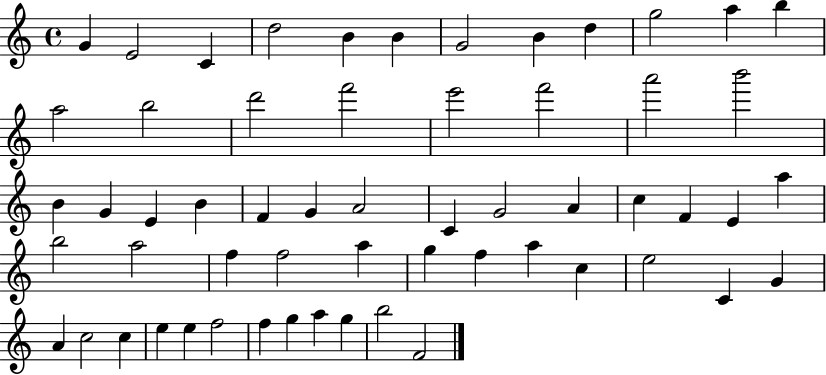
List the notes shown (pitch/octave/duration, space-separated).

G4/q E4/h C4/q D5/h B4/q B4/q G4/h B4/q D5/q G5/h A5/q B5/q A5/h B5/h D6/h F6/h E6/h F6/h A6/h B6/h B4/q G4/q E4/q B4/q F4/q G4/q A4/h C4/q G4/h A4/q C5/q F4/q E4/q A5/q B5/h A5/h F5/q F5/h A5/q G5/q F5/q A5/q C5/q E5/h C4/q G4/q A4/q C5/h C5/q E5/q E5/q F5/h F5/q G5/q A5/q G5/q B5/h F4/h